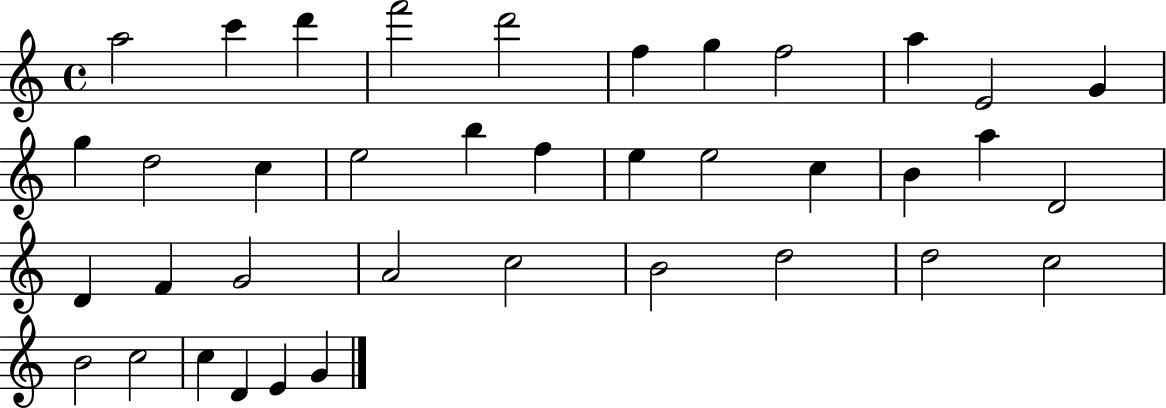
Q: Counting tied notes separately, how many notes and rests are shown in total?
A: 38